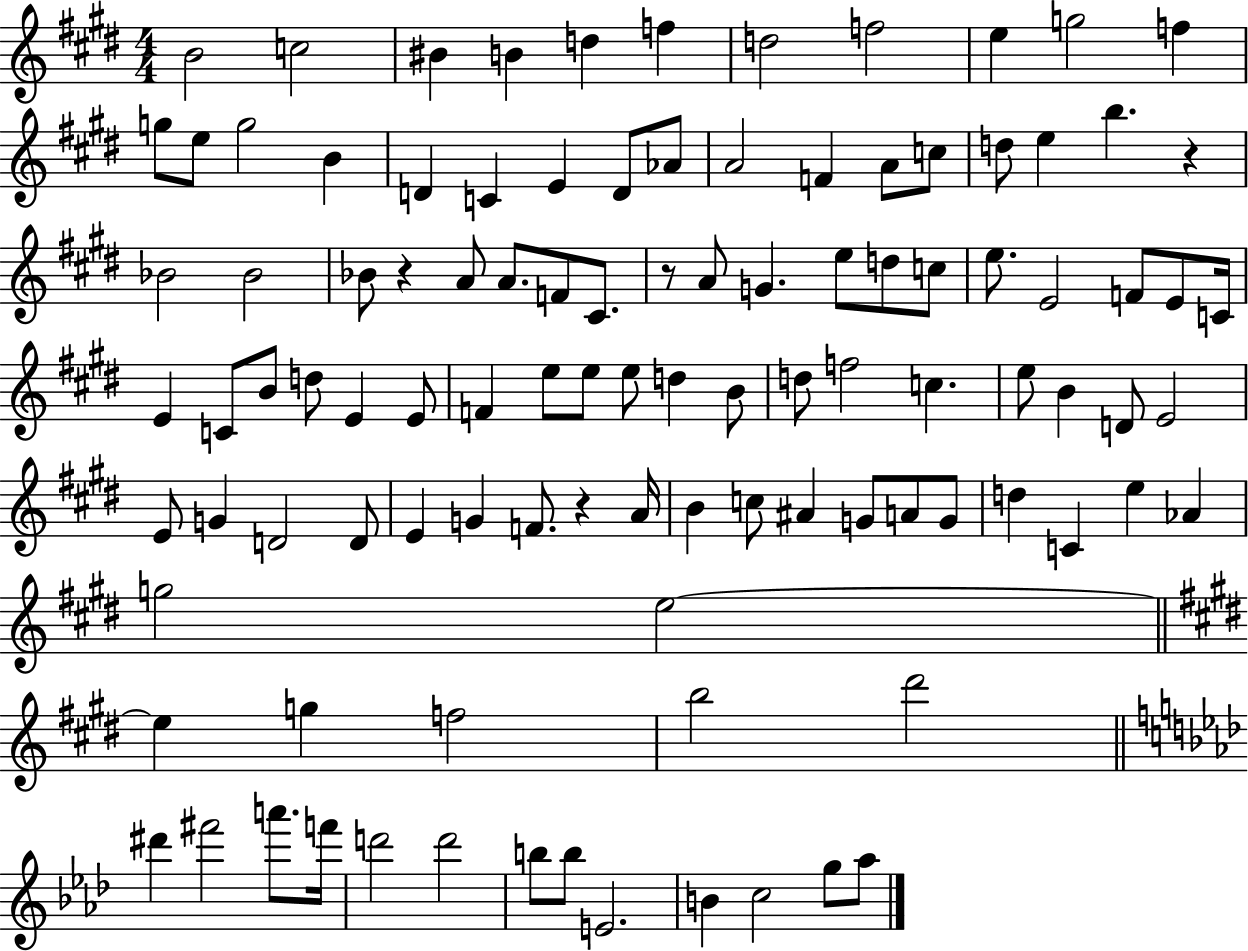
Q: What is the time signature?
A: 4/4